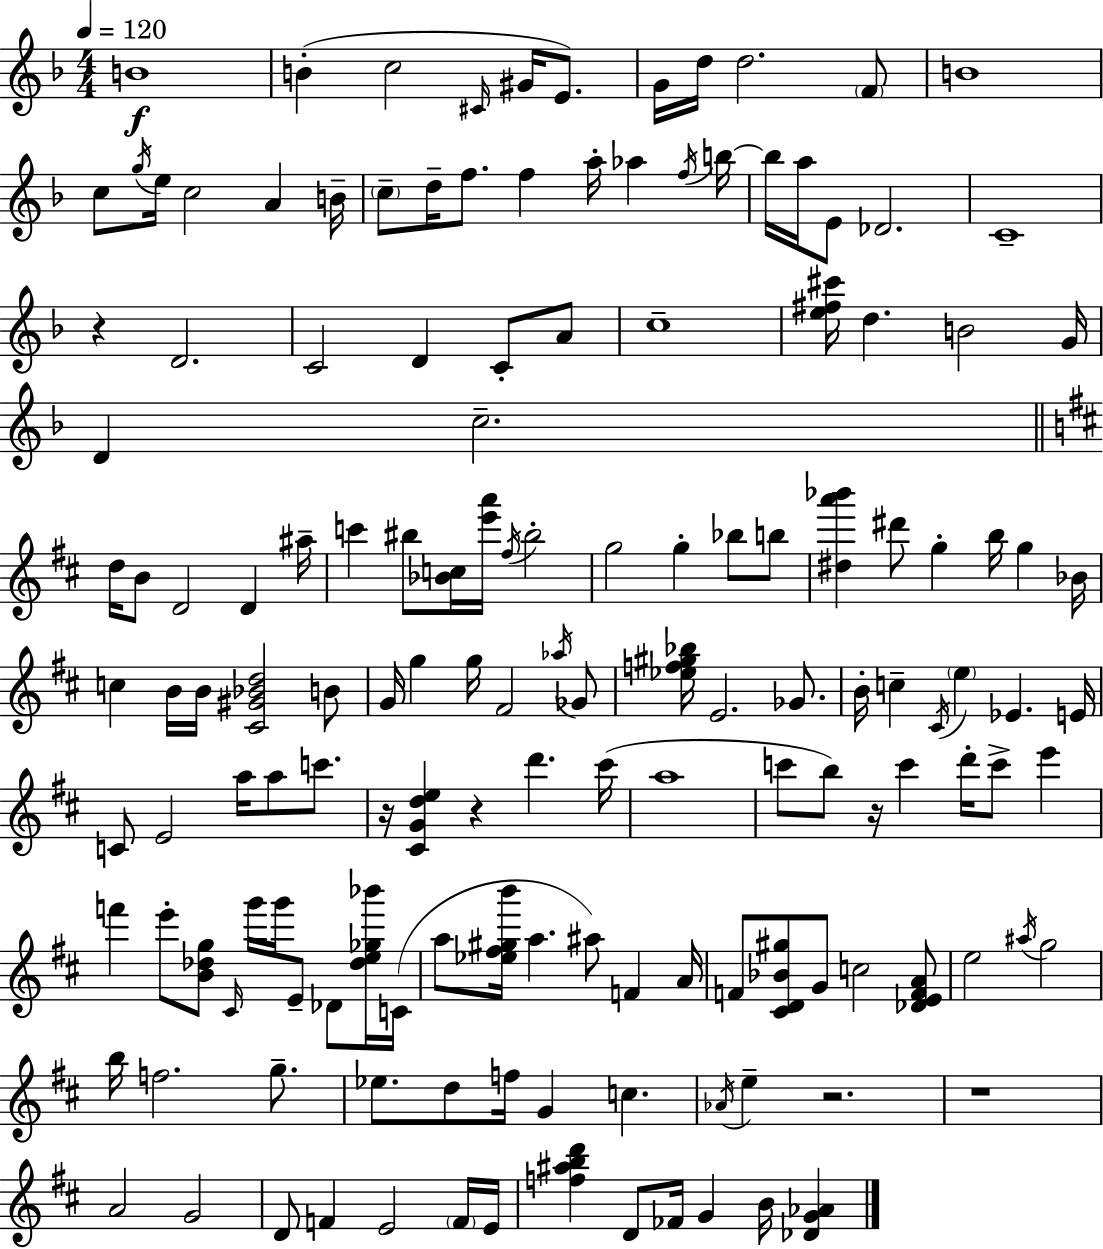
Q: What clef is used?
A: treble